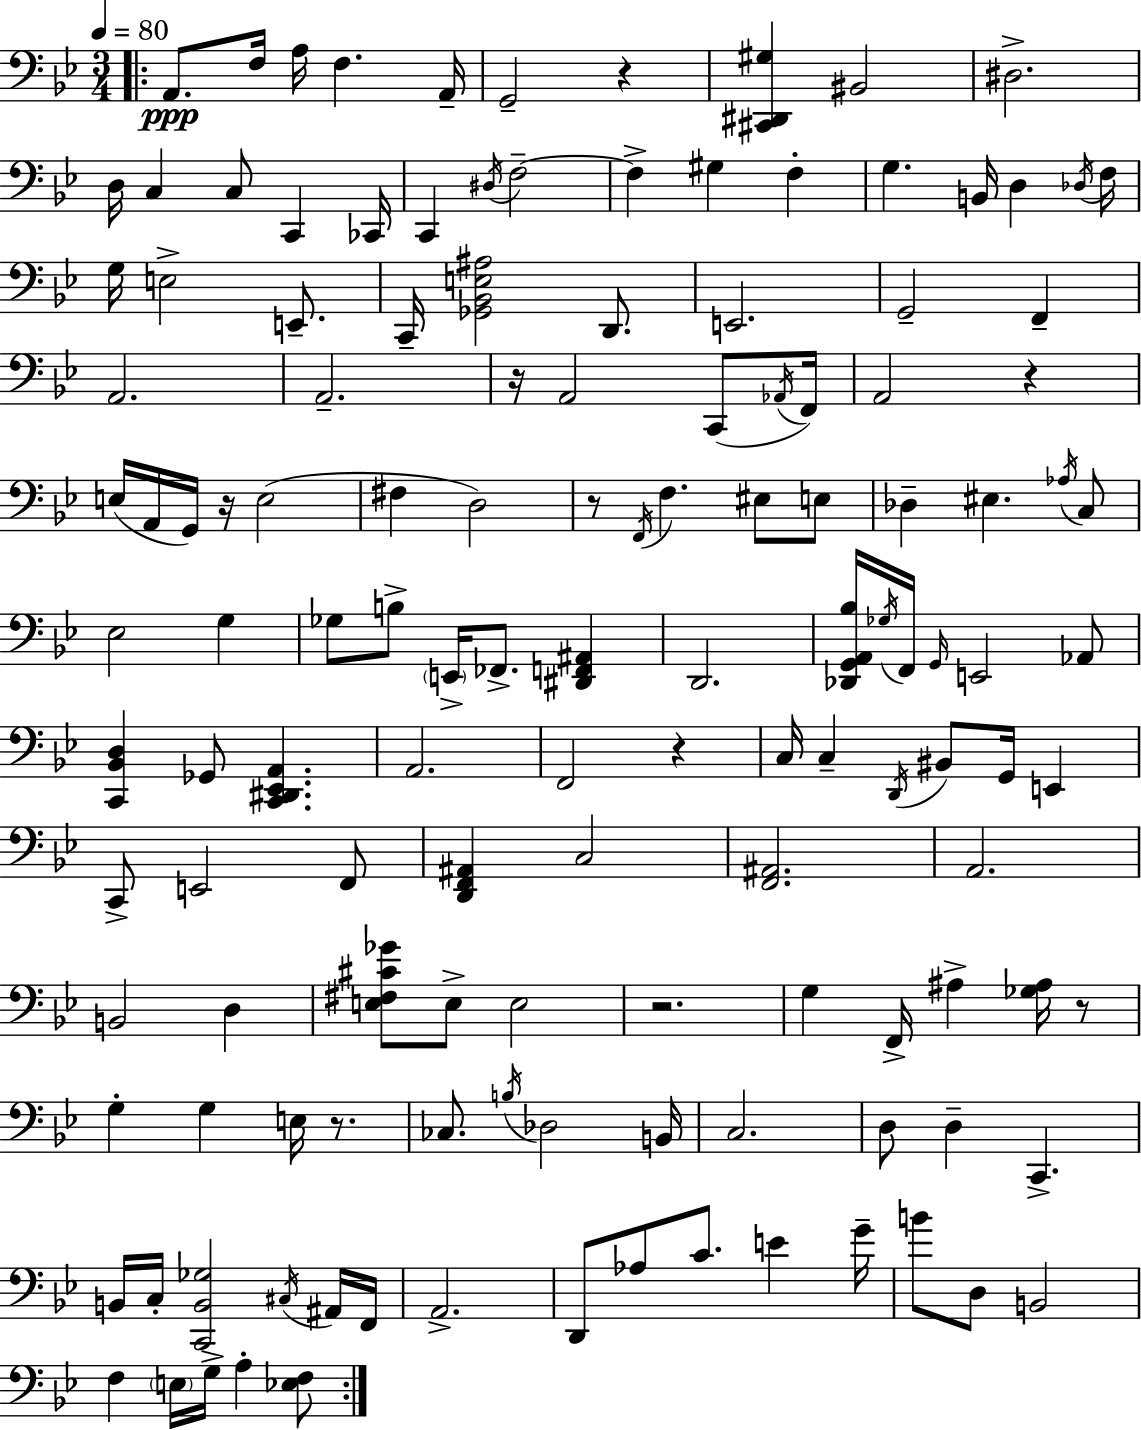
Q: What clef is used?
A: bass